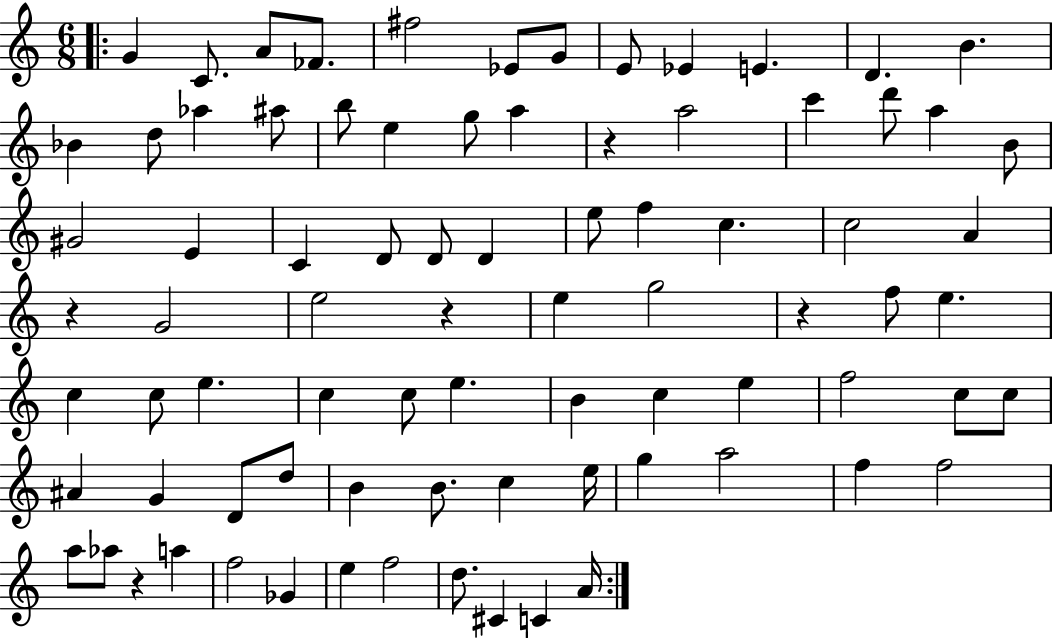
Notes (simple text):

G4/q C4/e. A4/e Fb4/e. F#5/h Eb4/e G4/e E4/e Eb4/q E4/q. D4/q. B4/q. Bb4/q D5/e Ab5/q A#5/e B5/e E5/q G5/e A5/q R/q A5/h C6/q D6/e A5/q B4/e G#4/h E4/q C4/q D4/e D4/e D4/q E5/e F5/q C5/q. C5/h A4/q R/q G4/h E5/h R/q E5/q G5/h R/q F5/e E5/q. C5/q C5/e E5/q. C5/q C5/e E5/q. B4/q C5/q E5/q F5/h C5/e C5/e A#4/q G4/q D4/e D5/e B4/q B4/e. C5/q E5/s G5/q A5/h F5/q F5/h A5/e Ab5/e R/q A5/q F5/h Gb4/q E5/q F5/h D5/e. C#4/q C4/q A4/s